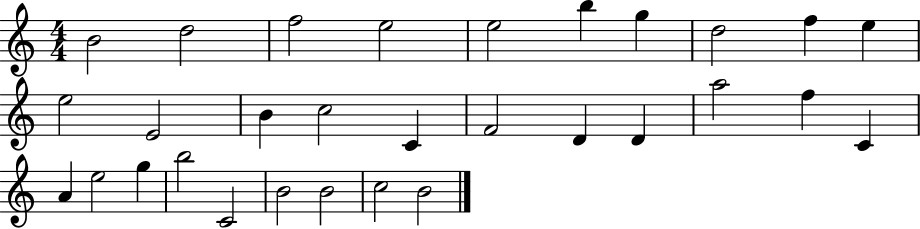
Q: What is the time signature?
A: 4/4